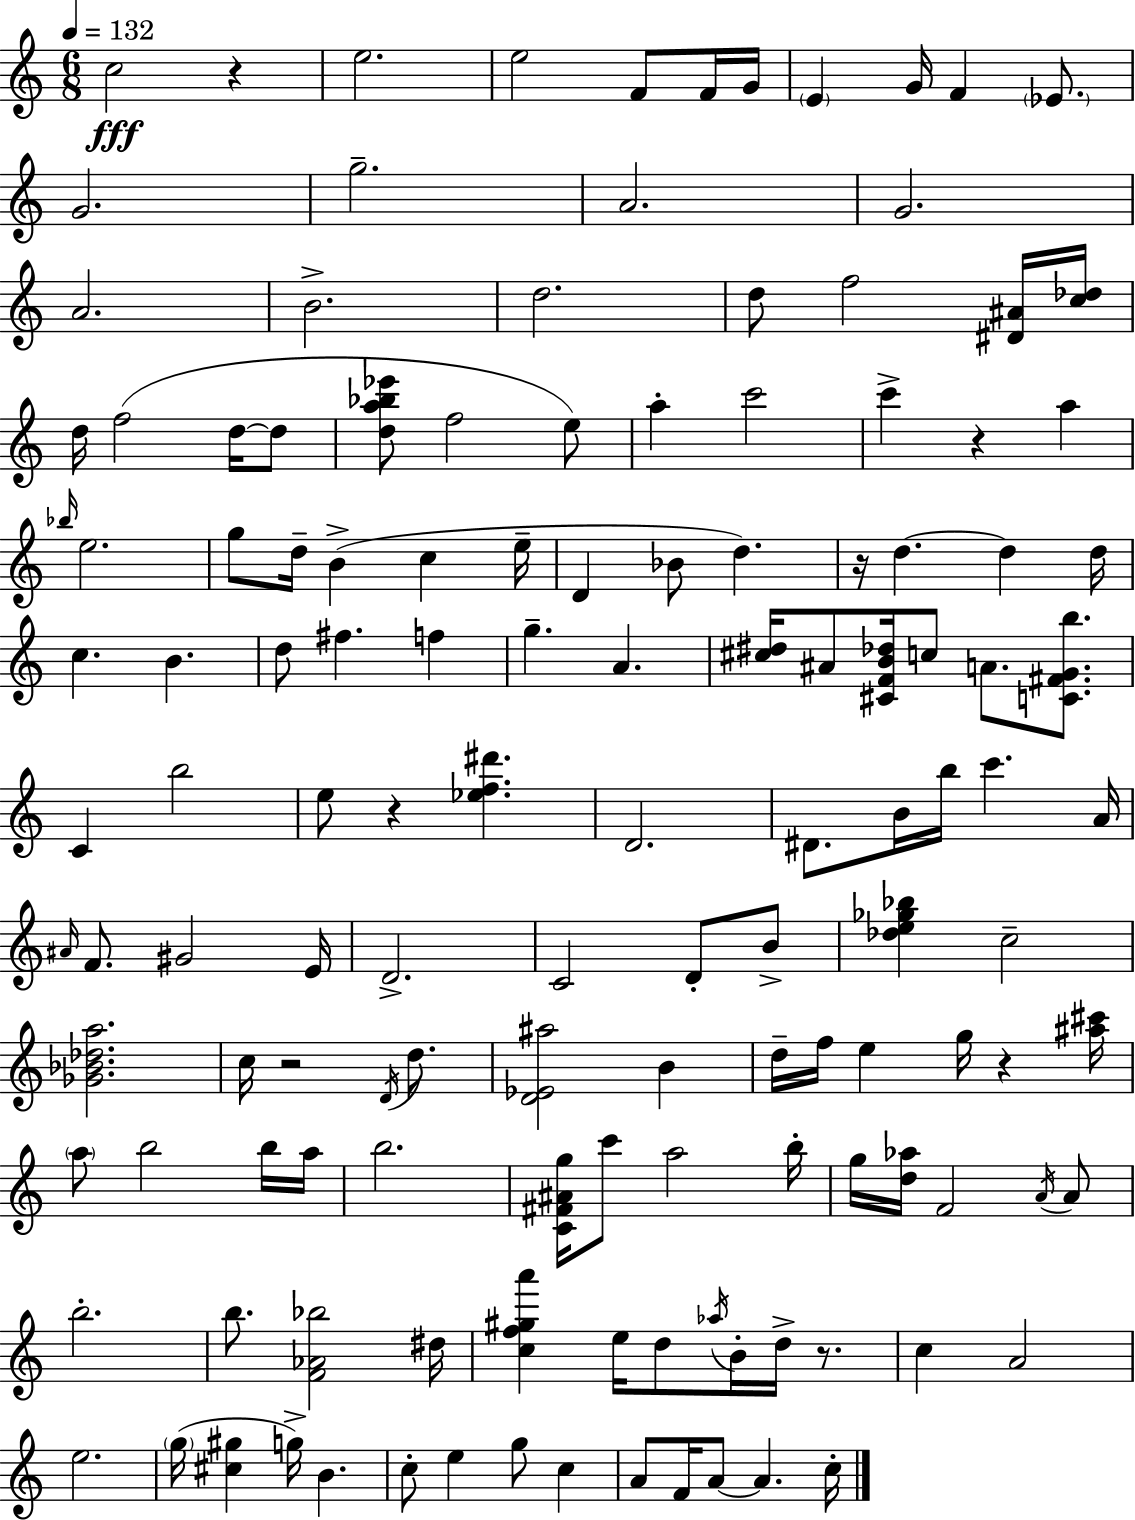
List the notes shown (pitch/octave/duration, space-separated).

C5/h R/q E5/h. E5/h F4/e F4/s G4/s E4/q G4/s F4/q Eb4/e. G4/h. G5/h. A4/h. G4/h. A4/h. B4/h. D5/h. D5/e F5/h [D#4,A#4]/s [C5,Db5]/s D5/s F5/h D5/s D5/e [D5,A5,Bb5,Eb6]/e F5/h E5/e A5/q C6/h C6/q R/q A5/q {Bb5/s} E5/h. G5/e D5/s B4/q C5/q E5/s D4/q Bb4/e D5/q. R/s D5/q. D5/q D5/s C5/q. B4/q. D5/e F#5/q. F5/q G5/q. A4/q. [C#5,D#5]/s A#4/e [C#4,F4,B4,Db5]/s C5/e A4/e. [C4,F#4,G4,B5]/e. C4/q B5/h E5/e R/q [Eb5,F5,D#6]/q. D4/h. D#4/e. B4/s B5/s C6/q. A4/s {A#4/s} F4/e. G#4/h E4/s D4/h. C4/h D4/e B4/e [Db5,E5,Gb5,Bb5]/q C5/h [Gb4,Bb4,Db5,A5]/h. C5/s R/h {D4/s} D5/e. [D4,Eb4,A#5]/h B4/q D5/s F5/s E5/q G5/s R/q [A#5,C#6]/s A5/e B5/h B5/s A5/s B5/h. [C4,F#4,A#4,G5]/s C6/e A5/h B5/s G5/s [D5,Ab5]/s F4/h {A4/s} A4/e B5/h. B5/e. [F4,Ab4,Bb5]/h D#5/s [C5,F5,G#5,A6]/q E5/s D5/e {Ab5/s} B4/s D5/s R/e. C5/q A4/h E5/h. G5/s [C#5,G#5]/q G5/s B4/q. C5/e E5/q G5/e C5/q A4/e F4/s A4/e A4/q. C5/s